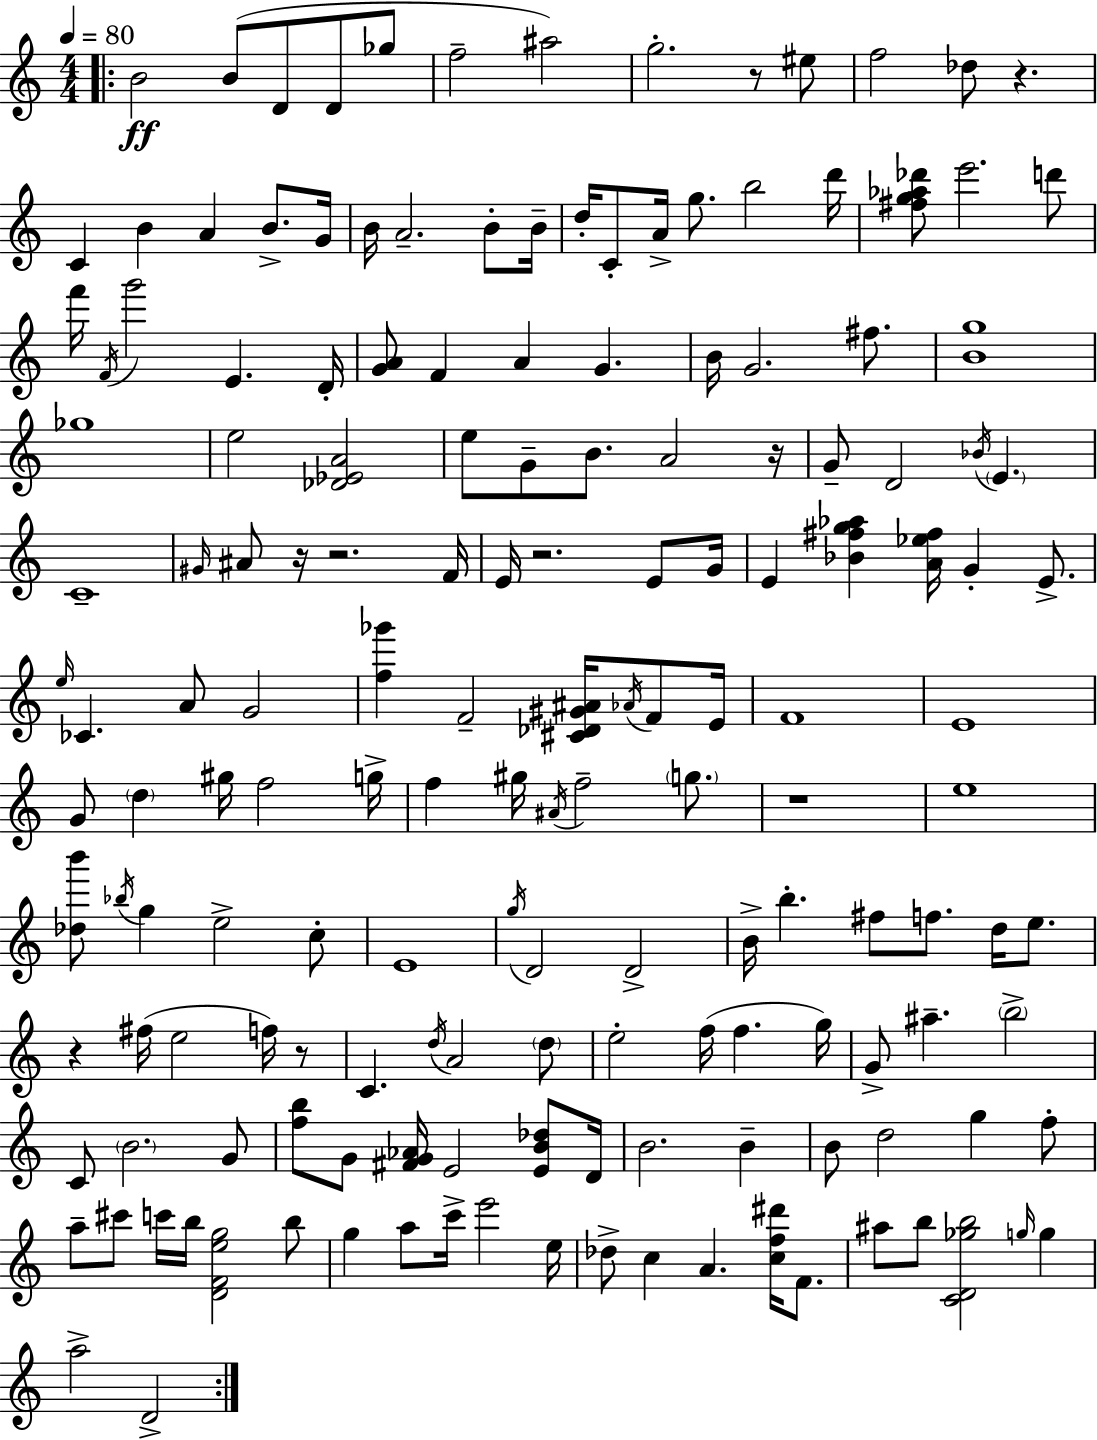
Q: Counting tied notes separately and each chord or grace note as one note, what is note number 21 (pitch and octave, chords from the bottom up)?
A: D5